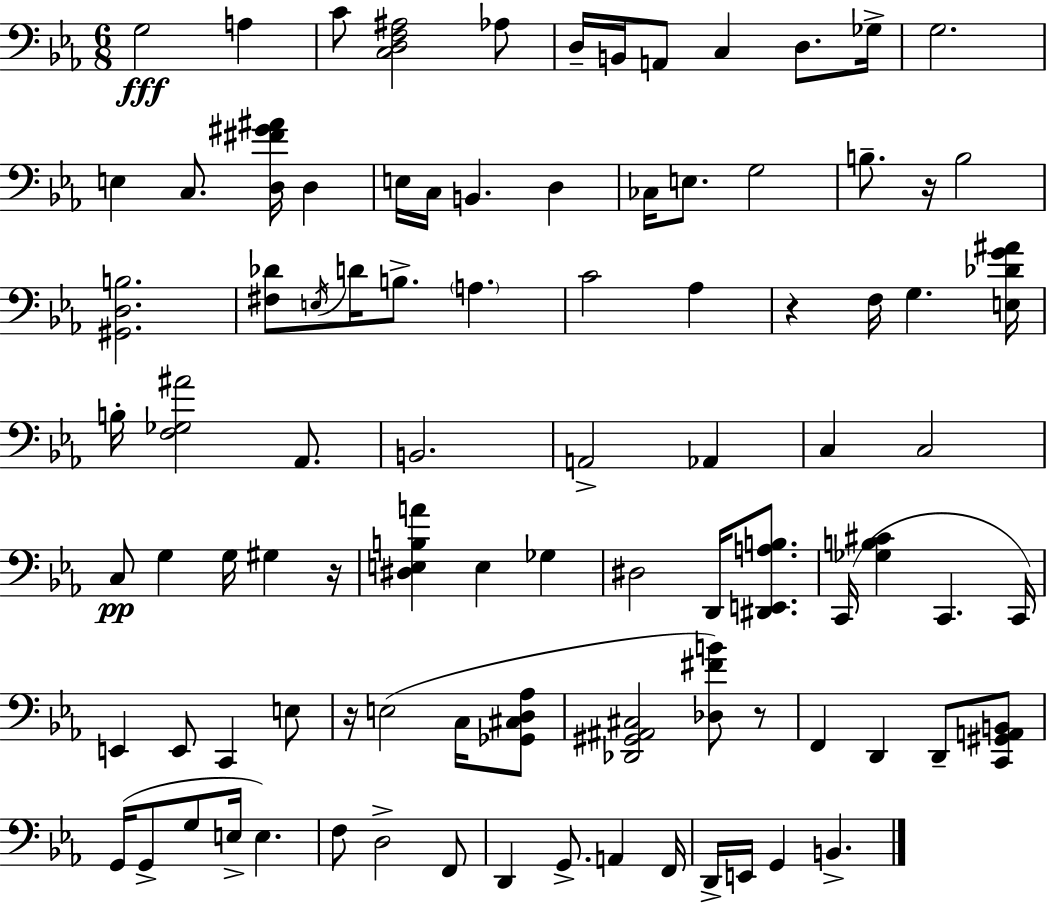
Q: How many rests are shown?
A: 5